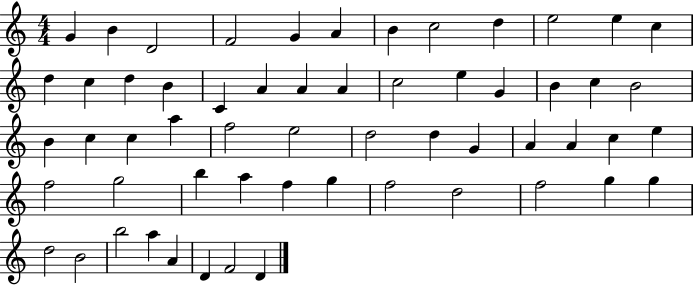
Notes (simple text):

G4/q B4/q D4/h F4/h G4/q A4/q B4/q C5/h D5/q E5/h E5/q C5/q D5/q C5/q D5/q B4/q C4/q A4/q A4/q A4/q C5/h E5/q G4/q B4/q C5/q B4/h B4/q C5/q C5/q A5/q F5/h E5/h D5/h D5/q G4/q A4/q A4/q C5/q E5/q F5/h G5/h B5/q A5/q F5/q G5/q F5/h D5/h F5/h G5/q G5/q D5/h B4/h B5/h A5/q A4/q D4/q F4/h D4/q